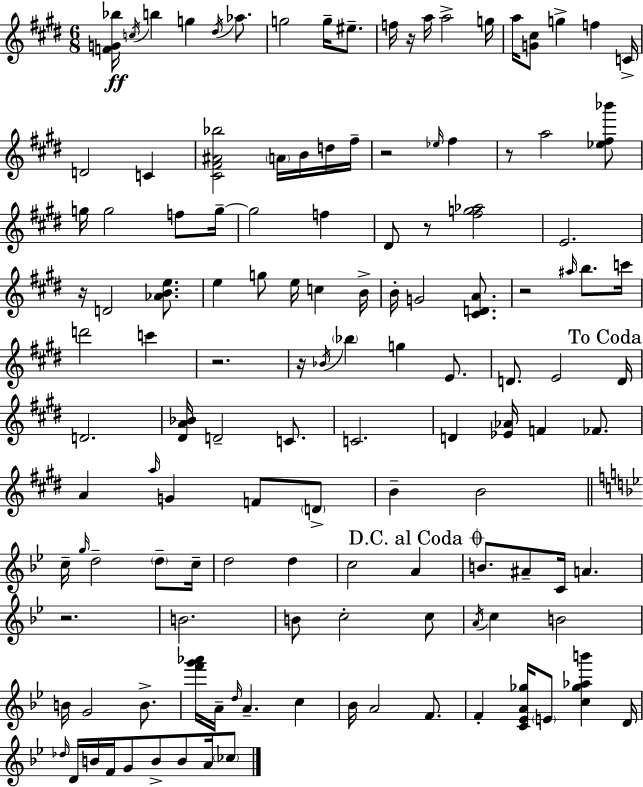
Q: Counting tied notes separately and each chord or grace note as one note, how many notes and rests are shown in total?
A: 130